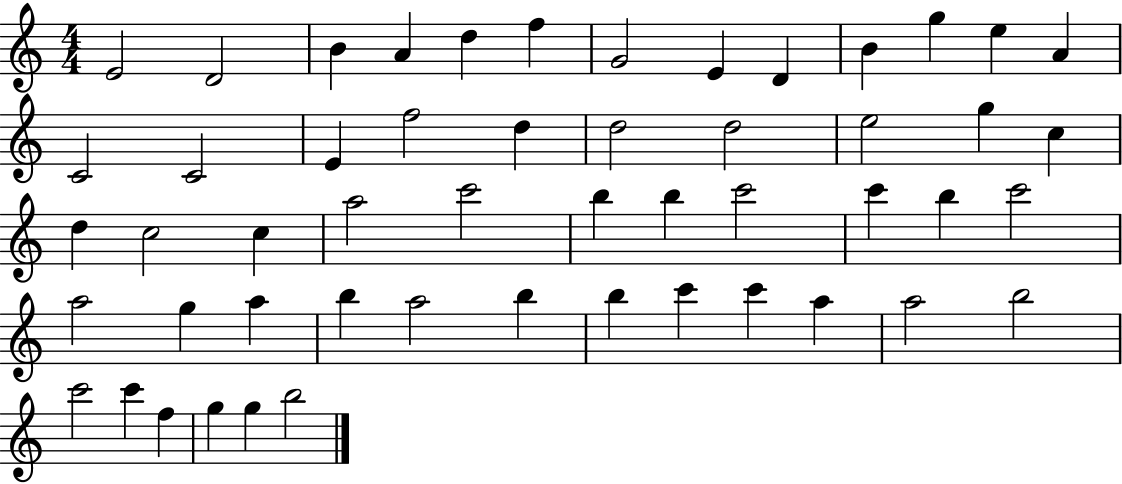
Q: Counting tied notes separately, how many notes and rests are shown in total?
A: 52